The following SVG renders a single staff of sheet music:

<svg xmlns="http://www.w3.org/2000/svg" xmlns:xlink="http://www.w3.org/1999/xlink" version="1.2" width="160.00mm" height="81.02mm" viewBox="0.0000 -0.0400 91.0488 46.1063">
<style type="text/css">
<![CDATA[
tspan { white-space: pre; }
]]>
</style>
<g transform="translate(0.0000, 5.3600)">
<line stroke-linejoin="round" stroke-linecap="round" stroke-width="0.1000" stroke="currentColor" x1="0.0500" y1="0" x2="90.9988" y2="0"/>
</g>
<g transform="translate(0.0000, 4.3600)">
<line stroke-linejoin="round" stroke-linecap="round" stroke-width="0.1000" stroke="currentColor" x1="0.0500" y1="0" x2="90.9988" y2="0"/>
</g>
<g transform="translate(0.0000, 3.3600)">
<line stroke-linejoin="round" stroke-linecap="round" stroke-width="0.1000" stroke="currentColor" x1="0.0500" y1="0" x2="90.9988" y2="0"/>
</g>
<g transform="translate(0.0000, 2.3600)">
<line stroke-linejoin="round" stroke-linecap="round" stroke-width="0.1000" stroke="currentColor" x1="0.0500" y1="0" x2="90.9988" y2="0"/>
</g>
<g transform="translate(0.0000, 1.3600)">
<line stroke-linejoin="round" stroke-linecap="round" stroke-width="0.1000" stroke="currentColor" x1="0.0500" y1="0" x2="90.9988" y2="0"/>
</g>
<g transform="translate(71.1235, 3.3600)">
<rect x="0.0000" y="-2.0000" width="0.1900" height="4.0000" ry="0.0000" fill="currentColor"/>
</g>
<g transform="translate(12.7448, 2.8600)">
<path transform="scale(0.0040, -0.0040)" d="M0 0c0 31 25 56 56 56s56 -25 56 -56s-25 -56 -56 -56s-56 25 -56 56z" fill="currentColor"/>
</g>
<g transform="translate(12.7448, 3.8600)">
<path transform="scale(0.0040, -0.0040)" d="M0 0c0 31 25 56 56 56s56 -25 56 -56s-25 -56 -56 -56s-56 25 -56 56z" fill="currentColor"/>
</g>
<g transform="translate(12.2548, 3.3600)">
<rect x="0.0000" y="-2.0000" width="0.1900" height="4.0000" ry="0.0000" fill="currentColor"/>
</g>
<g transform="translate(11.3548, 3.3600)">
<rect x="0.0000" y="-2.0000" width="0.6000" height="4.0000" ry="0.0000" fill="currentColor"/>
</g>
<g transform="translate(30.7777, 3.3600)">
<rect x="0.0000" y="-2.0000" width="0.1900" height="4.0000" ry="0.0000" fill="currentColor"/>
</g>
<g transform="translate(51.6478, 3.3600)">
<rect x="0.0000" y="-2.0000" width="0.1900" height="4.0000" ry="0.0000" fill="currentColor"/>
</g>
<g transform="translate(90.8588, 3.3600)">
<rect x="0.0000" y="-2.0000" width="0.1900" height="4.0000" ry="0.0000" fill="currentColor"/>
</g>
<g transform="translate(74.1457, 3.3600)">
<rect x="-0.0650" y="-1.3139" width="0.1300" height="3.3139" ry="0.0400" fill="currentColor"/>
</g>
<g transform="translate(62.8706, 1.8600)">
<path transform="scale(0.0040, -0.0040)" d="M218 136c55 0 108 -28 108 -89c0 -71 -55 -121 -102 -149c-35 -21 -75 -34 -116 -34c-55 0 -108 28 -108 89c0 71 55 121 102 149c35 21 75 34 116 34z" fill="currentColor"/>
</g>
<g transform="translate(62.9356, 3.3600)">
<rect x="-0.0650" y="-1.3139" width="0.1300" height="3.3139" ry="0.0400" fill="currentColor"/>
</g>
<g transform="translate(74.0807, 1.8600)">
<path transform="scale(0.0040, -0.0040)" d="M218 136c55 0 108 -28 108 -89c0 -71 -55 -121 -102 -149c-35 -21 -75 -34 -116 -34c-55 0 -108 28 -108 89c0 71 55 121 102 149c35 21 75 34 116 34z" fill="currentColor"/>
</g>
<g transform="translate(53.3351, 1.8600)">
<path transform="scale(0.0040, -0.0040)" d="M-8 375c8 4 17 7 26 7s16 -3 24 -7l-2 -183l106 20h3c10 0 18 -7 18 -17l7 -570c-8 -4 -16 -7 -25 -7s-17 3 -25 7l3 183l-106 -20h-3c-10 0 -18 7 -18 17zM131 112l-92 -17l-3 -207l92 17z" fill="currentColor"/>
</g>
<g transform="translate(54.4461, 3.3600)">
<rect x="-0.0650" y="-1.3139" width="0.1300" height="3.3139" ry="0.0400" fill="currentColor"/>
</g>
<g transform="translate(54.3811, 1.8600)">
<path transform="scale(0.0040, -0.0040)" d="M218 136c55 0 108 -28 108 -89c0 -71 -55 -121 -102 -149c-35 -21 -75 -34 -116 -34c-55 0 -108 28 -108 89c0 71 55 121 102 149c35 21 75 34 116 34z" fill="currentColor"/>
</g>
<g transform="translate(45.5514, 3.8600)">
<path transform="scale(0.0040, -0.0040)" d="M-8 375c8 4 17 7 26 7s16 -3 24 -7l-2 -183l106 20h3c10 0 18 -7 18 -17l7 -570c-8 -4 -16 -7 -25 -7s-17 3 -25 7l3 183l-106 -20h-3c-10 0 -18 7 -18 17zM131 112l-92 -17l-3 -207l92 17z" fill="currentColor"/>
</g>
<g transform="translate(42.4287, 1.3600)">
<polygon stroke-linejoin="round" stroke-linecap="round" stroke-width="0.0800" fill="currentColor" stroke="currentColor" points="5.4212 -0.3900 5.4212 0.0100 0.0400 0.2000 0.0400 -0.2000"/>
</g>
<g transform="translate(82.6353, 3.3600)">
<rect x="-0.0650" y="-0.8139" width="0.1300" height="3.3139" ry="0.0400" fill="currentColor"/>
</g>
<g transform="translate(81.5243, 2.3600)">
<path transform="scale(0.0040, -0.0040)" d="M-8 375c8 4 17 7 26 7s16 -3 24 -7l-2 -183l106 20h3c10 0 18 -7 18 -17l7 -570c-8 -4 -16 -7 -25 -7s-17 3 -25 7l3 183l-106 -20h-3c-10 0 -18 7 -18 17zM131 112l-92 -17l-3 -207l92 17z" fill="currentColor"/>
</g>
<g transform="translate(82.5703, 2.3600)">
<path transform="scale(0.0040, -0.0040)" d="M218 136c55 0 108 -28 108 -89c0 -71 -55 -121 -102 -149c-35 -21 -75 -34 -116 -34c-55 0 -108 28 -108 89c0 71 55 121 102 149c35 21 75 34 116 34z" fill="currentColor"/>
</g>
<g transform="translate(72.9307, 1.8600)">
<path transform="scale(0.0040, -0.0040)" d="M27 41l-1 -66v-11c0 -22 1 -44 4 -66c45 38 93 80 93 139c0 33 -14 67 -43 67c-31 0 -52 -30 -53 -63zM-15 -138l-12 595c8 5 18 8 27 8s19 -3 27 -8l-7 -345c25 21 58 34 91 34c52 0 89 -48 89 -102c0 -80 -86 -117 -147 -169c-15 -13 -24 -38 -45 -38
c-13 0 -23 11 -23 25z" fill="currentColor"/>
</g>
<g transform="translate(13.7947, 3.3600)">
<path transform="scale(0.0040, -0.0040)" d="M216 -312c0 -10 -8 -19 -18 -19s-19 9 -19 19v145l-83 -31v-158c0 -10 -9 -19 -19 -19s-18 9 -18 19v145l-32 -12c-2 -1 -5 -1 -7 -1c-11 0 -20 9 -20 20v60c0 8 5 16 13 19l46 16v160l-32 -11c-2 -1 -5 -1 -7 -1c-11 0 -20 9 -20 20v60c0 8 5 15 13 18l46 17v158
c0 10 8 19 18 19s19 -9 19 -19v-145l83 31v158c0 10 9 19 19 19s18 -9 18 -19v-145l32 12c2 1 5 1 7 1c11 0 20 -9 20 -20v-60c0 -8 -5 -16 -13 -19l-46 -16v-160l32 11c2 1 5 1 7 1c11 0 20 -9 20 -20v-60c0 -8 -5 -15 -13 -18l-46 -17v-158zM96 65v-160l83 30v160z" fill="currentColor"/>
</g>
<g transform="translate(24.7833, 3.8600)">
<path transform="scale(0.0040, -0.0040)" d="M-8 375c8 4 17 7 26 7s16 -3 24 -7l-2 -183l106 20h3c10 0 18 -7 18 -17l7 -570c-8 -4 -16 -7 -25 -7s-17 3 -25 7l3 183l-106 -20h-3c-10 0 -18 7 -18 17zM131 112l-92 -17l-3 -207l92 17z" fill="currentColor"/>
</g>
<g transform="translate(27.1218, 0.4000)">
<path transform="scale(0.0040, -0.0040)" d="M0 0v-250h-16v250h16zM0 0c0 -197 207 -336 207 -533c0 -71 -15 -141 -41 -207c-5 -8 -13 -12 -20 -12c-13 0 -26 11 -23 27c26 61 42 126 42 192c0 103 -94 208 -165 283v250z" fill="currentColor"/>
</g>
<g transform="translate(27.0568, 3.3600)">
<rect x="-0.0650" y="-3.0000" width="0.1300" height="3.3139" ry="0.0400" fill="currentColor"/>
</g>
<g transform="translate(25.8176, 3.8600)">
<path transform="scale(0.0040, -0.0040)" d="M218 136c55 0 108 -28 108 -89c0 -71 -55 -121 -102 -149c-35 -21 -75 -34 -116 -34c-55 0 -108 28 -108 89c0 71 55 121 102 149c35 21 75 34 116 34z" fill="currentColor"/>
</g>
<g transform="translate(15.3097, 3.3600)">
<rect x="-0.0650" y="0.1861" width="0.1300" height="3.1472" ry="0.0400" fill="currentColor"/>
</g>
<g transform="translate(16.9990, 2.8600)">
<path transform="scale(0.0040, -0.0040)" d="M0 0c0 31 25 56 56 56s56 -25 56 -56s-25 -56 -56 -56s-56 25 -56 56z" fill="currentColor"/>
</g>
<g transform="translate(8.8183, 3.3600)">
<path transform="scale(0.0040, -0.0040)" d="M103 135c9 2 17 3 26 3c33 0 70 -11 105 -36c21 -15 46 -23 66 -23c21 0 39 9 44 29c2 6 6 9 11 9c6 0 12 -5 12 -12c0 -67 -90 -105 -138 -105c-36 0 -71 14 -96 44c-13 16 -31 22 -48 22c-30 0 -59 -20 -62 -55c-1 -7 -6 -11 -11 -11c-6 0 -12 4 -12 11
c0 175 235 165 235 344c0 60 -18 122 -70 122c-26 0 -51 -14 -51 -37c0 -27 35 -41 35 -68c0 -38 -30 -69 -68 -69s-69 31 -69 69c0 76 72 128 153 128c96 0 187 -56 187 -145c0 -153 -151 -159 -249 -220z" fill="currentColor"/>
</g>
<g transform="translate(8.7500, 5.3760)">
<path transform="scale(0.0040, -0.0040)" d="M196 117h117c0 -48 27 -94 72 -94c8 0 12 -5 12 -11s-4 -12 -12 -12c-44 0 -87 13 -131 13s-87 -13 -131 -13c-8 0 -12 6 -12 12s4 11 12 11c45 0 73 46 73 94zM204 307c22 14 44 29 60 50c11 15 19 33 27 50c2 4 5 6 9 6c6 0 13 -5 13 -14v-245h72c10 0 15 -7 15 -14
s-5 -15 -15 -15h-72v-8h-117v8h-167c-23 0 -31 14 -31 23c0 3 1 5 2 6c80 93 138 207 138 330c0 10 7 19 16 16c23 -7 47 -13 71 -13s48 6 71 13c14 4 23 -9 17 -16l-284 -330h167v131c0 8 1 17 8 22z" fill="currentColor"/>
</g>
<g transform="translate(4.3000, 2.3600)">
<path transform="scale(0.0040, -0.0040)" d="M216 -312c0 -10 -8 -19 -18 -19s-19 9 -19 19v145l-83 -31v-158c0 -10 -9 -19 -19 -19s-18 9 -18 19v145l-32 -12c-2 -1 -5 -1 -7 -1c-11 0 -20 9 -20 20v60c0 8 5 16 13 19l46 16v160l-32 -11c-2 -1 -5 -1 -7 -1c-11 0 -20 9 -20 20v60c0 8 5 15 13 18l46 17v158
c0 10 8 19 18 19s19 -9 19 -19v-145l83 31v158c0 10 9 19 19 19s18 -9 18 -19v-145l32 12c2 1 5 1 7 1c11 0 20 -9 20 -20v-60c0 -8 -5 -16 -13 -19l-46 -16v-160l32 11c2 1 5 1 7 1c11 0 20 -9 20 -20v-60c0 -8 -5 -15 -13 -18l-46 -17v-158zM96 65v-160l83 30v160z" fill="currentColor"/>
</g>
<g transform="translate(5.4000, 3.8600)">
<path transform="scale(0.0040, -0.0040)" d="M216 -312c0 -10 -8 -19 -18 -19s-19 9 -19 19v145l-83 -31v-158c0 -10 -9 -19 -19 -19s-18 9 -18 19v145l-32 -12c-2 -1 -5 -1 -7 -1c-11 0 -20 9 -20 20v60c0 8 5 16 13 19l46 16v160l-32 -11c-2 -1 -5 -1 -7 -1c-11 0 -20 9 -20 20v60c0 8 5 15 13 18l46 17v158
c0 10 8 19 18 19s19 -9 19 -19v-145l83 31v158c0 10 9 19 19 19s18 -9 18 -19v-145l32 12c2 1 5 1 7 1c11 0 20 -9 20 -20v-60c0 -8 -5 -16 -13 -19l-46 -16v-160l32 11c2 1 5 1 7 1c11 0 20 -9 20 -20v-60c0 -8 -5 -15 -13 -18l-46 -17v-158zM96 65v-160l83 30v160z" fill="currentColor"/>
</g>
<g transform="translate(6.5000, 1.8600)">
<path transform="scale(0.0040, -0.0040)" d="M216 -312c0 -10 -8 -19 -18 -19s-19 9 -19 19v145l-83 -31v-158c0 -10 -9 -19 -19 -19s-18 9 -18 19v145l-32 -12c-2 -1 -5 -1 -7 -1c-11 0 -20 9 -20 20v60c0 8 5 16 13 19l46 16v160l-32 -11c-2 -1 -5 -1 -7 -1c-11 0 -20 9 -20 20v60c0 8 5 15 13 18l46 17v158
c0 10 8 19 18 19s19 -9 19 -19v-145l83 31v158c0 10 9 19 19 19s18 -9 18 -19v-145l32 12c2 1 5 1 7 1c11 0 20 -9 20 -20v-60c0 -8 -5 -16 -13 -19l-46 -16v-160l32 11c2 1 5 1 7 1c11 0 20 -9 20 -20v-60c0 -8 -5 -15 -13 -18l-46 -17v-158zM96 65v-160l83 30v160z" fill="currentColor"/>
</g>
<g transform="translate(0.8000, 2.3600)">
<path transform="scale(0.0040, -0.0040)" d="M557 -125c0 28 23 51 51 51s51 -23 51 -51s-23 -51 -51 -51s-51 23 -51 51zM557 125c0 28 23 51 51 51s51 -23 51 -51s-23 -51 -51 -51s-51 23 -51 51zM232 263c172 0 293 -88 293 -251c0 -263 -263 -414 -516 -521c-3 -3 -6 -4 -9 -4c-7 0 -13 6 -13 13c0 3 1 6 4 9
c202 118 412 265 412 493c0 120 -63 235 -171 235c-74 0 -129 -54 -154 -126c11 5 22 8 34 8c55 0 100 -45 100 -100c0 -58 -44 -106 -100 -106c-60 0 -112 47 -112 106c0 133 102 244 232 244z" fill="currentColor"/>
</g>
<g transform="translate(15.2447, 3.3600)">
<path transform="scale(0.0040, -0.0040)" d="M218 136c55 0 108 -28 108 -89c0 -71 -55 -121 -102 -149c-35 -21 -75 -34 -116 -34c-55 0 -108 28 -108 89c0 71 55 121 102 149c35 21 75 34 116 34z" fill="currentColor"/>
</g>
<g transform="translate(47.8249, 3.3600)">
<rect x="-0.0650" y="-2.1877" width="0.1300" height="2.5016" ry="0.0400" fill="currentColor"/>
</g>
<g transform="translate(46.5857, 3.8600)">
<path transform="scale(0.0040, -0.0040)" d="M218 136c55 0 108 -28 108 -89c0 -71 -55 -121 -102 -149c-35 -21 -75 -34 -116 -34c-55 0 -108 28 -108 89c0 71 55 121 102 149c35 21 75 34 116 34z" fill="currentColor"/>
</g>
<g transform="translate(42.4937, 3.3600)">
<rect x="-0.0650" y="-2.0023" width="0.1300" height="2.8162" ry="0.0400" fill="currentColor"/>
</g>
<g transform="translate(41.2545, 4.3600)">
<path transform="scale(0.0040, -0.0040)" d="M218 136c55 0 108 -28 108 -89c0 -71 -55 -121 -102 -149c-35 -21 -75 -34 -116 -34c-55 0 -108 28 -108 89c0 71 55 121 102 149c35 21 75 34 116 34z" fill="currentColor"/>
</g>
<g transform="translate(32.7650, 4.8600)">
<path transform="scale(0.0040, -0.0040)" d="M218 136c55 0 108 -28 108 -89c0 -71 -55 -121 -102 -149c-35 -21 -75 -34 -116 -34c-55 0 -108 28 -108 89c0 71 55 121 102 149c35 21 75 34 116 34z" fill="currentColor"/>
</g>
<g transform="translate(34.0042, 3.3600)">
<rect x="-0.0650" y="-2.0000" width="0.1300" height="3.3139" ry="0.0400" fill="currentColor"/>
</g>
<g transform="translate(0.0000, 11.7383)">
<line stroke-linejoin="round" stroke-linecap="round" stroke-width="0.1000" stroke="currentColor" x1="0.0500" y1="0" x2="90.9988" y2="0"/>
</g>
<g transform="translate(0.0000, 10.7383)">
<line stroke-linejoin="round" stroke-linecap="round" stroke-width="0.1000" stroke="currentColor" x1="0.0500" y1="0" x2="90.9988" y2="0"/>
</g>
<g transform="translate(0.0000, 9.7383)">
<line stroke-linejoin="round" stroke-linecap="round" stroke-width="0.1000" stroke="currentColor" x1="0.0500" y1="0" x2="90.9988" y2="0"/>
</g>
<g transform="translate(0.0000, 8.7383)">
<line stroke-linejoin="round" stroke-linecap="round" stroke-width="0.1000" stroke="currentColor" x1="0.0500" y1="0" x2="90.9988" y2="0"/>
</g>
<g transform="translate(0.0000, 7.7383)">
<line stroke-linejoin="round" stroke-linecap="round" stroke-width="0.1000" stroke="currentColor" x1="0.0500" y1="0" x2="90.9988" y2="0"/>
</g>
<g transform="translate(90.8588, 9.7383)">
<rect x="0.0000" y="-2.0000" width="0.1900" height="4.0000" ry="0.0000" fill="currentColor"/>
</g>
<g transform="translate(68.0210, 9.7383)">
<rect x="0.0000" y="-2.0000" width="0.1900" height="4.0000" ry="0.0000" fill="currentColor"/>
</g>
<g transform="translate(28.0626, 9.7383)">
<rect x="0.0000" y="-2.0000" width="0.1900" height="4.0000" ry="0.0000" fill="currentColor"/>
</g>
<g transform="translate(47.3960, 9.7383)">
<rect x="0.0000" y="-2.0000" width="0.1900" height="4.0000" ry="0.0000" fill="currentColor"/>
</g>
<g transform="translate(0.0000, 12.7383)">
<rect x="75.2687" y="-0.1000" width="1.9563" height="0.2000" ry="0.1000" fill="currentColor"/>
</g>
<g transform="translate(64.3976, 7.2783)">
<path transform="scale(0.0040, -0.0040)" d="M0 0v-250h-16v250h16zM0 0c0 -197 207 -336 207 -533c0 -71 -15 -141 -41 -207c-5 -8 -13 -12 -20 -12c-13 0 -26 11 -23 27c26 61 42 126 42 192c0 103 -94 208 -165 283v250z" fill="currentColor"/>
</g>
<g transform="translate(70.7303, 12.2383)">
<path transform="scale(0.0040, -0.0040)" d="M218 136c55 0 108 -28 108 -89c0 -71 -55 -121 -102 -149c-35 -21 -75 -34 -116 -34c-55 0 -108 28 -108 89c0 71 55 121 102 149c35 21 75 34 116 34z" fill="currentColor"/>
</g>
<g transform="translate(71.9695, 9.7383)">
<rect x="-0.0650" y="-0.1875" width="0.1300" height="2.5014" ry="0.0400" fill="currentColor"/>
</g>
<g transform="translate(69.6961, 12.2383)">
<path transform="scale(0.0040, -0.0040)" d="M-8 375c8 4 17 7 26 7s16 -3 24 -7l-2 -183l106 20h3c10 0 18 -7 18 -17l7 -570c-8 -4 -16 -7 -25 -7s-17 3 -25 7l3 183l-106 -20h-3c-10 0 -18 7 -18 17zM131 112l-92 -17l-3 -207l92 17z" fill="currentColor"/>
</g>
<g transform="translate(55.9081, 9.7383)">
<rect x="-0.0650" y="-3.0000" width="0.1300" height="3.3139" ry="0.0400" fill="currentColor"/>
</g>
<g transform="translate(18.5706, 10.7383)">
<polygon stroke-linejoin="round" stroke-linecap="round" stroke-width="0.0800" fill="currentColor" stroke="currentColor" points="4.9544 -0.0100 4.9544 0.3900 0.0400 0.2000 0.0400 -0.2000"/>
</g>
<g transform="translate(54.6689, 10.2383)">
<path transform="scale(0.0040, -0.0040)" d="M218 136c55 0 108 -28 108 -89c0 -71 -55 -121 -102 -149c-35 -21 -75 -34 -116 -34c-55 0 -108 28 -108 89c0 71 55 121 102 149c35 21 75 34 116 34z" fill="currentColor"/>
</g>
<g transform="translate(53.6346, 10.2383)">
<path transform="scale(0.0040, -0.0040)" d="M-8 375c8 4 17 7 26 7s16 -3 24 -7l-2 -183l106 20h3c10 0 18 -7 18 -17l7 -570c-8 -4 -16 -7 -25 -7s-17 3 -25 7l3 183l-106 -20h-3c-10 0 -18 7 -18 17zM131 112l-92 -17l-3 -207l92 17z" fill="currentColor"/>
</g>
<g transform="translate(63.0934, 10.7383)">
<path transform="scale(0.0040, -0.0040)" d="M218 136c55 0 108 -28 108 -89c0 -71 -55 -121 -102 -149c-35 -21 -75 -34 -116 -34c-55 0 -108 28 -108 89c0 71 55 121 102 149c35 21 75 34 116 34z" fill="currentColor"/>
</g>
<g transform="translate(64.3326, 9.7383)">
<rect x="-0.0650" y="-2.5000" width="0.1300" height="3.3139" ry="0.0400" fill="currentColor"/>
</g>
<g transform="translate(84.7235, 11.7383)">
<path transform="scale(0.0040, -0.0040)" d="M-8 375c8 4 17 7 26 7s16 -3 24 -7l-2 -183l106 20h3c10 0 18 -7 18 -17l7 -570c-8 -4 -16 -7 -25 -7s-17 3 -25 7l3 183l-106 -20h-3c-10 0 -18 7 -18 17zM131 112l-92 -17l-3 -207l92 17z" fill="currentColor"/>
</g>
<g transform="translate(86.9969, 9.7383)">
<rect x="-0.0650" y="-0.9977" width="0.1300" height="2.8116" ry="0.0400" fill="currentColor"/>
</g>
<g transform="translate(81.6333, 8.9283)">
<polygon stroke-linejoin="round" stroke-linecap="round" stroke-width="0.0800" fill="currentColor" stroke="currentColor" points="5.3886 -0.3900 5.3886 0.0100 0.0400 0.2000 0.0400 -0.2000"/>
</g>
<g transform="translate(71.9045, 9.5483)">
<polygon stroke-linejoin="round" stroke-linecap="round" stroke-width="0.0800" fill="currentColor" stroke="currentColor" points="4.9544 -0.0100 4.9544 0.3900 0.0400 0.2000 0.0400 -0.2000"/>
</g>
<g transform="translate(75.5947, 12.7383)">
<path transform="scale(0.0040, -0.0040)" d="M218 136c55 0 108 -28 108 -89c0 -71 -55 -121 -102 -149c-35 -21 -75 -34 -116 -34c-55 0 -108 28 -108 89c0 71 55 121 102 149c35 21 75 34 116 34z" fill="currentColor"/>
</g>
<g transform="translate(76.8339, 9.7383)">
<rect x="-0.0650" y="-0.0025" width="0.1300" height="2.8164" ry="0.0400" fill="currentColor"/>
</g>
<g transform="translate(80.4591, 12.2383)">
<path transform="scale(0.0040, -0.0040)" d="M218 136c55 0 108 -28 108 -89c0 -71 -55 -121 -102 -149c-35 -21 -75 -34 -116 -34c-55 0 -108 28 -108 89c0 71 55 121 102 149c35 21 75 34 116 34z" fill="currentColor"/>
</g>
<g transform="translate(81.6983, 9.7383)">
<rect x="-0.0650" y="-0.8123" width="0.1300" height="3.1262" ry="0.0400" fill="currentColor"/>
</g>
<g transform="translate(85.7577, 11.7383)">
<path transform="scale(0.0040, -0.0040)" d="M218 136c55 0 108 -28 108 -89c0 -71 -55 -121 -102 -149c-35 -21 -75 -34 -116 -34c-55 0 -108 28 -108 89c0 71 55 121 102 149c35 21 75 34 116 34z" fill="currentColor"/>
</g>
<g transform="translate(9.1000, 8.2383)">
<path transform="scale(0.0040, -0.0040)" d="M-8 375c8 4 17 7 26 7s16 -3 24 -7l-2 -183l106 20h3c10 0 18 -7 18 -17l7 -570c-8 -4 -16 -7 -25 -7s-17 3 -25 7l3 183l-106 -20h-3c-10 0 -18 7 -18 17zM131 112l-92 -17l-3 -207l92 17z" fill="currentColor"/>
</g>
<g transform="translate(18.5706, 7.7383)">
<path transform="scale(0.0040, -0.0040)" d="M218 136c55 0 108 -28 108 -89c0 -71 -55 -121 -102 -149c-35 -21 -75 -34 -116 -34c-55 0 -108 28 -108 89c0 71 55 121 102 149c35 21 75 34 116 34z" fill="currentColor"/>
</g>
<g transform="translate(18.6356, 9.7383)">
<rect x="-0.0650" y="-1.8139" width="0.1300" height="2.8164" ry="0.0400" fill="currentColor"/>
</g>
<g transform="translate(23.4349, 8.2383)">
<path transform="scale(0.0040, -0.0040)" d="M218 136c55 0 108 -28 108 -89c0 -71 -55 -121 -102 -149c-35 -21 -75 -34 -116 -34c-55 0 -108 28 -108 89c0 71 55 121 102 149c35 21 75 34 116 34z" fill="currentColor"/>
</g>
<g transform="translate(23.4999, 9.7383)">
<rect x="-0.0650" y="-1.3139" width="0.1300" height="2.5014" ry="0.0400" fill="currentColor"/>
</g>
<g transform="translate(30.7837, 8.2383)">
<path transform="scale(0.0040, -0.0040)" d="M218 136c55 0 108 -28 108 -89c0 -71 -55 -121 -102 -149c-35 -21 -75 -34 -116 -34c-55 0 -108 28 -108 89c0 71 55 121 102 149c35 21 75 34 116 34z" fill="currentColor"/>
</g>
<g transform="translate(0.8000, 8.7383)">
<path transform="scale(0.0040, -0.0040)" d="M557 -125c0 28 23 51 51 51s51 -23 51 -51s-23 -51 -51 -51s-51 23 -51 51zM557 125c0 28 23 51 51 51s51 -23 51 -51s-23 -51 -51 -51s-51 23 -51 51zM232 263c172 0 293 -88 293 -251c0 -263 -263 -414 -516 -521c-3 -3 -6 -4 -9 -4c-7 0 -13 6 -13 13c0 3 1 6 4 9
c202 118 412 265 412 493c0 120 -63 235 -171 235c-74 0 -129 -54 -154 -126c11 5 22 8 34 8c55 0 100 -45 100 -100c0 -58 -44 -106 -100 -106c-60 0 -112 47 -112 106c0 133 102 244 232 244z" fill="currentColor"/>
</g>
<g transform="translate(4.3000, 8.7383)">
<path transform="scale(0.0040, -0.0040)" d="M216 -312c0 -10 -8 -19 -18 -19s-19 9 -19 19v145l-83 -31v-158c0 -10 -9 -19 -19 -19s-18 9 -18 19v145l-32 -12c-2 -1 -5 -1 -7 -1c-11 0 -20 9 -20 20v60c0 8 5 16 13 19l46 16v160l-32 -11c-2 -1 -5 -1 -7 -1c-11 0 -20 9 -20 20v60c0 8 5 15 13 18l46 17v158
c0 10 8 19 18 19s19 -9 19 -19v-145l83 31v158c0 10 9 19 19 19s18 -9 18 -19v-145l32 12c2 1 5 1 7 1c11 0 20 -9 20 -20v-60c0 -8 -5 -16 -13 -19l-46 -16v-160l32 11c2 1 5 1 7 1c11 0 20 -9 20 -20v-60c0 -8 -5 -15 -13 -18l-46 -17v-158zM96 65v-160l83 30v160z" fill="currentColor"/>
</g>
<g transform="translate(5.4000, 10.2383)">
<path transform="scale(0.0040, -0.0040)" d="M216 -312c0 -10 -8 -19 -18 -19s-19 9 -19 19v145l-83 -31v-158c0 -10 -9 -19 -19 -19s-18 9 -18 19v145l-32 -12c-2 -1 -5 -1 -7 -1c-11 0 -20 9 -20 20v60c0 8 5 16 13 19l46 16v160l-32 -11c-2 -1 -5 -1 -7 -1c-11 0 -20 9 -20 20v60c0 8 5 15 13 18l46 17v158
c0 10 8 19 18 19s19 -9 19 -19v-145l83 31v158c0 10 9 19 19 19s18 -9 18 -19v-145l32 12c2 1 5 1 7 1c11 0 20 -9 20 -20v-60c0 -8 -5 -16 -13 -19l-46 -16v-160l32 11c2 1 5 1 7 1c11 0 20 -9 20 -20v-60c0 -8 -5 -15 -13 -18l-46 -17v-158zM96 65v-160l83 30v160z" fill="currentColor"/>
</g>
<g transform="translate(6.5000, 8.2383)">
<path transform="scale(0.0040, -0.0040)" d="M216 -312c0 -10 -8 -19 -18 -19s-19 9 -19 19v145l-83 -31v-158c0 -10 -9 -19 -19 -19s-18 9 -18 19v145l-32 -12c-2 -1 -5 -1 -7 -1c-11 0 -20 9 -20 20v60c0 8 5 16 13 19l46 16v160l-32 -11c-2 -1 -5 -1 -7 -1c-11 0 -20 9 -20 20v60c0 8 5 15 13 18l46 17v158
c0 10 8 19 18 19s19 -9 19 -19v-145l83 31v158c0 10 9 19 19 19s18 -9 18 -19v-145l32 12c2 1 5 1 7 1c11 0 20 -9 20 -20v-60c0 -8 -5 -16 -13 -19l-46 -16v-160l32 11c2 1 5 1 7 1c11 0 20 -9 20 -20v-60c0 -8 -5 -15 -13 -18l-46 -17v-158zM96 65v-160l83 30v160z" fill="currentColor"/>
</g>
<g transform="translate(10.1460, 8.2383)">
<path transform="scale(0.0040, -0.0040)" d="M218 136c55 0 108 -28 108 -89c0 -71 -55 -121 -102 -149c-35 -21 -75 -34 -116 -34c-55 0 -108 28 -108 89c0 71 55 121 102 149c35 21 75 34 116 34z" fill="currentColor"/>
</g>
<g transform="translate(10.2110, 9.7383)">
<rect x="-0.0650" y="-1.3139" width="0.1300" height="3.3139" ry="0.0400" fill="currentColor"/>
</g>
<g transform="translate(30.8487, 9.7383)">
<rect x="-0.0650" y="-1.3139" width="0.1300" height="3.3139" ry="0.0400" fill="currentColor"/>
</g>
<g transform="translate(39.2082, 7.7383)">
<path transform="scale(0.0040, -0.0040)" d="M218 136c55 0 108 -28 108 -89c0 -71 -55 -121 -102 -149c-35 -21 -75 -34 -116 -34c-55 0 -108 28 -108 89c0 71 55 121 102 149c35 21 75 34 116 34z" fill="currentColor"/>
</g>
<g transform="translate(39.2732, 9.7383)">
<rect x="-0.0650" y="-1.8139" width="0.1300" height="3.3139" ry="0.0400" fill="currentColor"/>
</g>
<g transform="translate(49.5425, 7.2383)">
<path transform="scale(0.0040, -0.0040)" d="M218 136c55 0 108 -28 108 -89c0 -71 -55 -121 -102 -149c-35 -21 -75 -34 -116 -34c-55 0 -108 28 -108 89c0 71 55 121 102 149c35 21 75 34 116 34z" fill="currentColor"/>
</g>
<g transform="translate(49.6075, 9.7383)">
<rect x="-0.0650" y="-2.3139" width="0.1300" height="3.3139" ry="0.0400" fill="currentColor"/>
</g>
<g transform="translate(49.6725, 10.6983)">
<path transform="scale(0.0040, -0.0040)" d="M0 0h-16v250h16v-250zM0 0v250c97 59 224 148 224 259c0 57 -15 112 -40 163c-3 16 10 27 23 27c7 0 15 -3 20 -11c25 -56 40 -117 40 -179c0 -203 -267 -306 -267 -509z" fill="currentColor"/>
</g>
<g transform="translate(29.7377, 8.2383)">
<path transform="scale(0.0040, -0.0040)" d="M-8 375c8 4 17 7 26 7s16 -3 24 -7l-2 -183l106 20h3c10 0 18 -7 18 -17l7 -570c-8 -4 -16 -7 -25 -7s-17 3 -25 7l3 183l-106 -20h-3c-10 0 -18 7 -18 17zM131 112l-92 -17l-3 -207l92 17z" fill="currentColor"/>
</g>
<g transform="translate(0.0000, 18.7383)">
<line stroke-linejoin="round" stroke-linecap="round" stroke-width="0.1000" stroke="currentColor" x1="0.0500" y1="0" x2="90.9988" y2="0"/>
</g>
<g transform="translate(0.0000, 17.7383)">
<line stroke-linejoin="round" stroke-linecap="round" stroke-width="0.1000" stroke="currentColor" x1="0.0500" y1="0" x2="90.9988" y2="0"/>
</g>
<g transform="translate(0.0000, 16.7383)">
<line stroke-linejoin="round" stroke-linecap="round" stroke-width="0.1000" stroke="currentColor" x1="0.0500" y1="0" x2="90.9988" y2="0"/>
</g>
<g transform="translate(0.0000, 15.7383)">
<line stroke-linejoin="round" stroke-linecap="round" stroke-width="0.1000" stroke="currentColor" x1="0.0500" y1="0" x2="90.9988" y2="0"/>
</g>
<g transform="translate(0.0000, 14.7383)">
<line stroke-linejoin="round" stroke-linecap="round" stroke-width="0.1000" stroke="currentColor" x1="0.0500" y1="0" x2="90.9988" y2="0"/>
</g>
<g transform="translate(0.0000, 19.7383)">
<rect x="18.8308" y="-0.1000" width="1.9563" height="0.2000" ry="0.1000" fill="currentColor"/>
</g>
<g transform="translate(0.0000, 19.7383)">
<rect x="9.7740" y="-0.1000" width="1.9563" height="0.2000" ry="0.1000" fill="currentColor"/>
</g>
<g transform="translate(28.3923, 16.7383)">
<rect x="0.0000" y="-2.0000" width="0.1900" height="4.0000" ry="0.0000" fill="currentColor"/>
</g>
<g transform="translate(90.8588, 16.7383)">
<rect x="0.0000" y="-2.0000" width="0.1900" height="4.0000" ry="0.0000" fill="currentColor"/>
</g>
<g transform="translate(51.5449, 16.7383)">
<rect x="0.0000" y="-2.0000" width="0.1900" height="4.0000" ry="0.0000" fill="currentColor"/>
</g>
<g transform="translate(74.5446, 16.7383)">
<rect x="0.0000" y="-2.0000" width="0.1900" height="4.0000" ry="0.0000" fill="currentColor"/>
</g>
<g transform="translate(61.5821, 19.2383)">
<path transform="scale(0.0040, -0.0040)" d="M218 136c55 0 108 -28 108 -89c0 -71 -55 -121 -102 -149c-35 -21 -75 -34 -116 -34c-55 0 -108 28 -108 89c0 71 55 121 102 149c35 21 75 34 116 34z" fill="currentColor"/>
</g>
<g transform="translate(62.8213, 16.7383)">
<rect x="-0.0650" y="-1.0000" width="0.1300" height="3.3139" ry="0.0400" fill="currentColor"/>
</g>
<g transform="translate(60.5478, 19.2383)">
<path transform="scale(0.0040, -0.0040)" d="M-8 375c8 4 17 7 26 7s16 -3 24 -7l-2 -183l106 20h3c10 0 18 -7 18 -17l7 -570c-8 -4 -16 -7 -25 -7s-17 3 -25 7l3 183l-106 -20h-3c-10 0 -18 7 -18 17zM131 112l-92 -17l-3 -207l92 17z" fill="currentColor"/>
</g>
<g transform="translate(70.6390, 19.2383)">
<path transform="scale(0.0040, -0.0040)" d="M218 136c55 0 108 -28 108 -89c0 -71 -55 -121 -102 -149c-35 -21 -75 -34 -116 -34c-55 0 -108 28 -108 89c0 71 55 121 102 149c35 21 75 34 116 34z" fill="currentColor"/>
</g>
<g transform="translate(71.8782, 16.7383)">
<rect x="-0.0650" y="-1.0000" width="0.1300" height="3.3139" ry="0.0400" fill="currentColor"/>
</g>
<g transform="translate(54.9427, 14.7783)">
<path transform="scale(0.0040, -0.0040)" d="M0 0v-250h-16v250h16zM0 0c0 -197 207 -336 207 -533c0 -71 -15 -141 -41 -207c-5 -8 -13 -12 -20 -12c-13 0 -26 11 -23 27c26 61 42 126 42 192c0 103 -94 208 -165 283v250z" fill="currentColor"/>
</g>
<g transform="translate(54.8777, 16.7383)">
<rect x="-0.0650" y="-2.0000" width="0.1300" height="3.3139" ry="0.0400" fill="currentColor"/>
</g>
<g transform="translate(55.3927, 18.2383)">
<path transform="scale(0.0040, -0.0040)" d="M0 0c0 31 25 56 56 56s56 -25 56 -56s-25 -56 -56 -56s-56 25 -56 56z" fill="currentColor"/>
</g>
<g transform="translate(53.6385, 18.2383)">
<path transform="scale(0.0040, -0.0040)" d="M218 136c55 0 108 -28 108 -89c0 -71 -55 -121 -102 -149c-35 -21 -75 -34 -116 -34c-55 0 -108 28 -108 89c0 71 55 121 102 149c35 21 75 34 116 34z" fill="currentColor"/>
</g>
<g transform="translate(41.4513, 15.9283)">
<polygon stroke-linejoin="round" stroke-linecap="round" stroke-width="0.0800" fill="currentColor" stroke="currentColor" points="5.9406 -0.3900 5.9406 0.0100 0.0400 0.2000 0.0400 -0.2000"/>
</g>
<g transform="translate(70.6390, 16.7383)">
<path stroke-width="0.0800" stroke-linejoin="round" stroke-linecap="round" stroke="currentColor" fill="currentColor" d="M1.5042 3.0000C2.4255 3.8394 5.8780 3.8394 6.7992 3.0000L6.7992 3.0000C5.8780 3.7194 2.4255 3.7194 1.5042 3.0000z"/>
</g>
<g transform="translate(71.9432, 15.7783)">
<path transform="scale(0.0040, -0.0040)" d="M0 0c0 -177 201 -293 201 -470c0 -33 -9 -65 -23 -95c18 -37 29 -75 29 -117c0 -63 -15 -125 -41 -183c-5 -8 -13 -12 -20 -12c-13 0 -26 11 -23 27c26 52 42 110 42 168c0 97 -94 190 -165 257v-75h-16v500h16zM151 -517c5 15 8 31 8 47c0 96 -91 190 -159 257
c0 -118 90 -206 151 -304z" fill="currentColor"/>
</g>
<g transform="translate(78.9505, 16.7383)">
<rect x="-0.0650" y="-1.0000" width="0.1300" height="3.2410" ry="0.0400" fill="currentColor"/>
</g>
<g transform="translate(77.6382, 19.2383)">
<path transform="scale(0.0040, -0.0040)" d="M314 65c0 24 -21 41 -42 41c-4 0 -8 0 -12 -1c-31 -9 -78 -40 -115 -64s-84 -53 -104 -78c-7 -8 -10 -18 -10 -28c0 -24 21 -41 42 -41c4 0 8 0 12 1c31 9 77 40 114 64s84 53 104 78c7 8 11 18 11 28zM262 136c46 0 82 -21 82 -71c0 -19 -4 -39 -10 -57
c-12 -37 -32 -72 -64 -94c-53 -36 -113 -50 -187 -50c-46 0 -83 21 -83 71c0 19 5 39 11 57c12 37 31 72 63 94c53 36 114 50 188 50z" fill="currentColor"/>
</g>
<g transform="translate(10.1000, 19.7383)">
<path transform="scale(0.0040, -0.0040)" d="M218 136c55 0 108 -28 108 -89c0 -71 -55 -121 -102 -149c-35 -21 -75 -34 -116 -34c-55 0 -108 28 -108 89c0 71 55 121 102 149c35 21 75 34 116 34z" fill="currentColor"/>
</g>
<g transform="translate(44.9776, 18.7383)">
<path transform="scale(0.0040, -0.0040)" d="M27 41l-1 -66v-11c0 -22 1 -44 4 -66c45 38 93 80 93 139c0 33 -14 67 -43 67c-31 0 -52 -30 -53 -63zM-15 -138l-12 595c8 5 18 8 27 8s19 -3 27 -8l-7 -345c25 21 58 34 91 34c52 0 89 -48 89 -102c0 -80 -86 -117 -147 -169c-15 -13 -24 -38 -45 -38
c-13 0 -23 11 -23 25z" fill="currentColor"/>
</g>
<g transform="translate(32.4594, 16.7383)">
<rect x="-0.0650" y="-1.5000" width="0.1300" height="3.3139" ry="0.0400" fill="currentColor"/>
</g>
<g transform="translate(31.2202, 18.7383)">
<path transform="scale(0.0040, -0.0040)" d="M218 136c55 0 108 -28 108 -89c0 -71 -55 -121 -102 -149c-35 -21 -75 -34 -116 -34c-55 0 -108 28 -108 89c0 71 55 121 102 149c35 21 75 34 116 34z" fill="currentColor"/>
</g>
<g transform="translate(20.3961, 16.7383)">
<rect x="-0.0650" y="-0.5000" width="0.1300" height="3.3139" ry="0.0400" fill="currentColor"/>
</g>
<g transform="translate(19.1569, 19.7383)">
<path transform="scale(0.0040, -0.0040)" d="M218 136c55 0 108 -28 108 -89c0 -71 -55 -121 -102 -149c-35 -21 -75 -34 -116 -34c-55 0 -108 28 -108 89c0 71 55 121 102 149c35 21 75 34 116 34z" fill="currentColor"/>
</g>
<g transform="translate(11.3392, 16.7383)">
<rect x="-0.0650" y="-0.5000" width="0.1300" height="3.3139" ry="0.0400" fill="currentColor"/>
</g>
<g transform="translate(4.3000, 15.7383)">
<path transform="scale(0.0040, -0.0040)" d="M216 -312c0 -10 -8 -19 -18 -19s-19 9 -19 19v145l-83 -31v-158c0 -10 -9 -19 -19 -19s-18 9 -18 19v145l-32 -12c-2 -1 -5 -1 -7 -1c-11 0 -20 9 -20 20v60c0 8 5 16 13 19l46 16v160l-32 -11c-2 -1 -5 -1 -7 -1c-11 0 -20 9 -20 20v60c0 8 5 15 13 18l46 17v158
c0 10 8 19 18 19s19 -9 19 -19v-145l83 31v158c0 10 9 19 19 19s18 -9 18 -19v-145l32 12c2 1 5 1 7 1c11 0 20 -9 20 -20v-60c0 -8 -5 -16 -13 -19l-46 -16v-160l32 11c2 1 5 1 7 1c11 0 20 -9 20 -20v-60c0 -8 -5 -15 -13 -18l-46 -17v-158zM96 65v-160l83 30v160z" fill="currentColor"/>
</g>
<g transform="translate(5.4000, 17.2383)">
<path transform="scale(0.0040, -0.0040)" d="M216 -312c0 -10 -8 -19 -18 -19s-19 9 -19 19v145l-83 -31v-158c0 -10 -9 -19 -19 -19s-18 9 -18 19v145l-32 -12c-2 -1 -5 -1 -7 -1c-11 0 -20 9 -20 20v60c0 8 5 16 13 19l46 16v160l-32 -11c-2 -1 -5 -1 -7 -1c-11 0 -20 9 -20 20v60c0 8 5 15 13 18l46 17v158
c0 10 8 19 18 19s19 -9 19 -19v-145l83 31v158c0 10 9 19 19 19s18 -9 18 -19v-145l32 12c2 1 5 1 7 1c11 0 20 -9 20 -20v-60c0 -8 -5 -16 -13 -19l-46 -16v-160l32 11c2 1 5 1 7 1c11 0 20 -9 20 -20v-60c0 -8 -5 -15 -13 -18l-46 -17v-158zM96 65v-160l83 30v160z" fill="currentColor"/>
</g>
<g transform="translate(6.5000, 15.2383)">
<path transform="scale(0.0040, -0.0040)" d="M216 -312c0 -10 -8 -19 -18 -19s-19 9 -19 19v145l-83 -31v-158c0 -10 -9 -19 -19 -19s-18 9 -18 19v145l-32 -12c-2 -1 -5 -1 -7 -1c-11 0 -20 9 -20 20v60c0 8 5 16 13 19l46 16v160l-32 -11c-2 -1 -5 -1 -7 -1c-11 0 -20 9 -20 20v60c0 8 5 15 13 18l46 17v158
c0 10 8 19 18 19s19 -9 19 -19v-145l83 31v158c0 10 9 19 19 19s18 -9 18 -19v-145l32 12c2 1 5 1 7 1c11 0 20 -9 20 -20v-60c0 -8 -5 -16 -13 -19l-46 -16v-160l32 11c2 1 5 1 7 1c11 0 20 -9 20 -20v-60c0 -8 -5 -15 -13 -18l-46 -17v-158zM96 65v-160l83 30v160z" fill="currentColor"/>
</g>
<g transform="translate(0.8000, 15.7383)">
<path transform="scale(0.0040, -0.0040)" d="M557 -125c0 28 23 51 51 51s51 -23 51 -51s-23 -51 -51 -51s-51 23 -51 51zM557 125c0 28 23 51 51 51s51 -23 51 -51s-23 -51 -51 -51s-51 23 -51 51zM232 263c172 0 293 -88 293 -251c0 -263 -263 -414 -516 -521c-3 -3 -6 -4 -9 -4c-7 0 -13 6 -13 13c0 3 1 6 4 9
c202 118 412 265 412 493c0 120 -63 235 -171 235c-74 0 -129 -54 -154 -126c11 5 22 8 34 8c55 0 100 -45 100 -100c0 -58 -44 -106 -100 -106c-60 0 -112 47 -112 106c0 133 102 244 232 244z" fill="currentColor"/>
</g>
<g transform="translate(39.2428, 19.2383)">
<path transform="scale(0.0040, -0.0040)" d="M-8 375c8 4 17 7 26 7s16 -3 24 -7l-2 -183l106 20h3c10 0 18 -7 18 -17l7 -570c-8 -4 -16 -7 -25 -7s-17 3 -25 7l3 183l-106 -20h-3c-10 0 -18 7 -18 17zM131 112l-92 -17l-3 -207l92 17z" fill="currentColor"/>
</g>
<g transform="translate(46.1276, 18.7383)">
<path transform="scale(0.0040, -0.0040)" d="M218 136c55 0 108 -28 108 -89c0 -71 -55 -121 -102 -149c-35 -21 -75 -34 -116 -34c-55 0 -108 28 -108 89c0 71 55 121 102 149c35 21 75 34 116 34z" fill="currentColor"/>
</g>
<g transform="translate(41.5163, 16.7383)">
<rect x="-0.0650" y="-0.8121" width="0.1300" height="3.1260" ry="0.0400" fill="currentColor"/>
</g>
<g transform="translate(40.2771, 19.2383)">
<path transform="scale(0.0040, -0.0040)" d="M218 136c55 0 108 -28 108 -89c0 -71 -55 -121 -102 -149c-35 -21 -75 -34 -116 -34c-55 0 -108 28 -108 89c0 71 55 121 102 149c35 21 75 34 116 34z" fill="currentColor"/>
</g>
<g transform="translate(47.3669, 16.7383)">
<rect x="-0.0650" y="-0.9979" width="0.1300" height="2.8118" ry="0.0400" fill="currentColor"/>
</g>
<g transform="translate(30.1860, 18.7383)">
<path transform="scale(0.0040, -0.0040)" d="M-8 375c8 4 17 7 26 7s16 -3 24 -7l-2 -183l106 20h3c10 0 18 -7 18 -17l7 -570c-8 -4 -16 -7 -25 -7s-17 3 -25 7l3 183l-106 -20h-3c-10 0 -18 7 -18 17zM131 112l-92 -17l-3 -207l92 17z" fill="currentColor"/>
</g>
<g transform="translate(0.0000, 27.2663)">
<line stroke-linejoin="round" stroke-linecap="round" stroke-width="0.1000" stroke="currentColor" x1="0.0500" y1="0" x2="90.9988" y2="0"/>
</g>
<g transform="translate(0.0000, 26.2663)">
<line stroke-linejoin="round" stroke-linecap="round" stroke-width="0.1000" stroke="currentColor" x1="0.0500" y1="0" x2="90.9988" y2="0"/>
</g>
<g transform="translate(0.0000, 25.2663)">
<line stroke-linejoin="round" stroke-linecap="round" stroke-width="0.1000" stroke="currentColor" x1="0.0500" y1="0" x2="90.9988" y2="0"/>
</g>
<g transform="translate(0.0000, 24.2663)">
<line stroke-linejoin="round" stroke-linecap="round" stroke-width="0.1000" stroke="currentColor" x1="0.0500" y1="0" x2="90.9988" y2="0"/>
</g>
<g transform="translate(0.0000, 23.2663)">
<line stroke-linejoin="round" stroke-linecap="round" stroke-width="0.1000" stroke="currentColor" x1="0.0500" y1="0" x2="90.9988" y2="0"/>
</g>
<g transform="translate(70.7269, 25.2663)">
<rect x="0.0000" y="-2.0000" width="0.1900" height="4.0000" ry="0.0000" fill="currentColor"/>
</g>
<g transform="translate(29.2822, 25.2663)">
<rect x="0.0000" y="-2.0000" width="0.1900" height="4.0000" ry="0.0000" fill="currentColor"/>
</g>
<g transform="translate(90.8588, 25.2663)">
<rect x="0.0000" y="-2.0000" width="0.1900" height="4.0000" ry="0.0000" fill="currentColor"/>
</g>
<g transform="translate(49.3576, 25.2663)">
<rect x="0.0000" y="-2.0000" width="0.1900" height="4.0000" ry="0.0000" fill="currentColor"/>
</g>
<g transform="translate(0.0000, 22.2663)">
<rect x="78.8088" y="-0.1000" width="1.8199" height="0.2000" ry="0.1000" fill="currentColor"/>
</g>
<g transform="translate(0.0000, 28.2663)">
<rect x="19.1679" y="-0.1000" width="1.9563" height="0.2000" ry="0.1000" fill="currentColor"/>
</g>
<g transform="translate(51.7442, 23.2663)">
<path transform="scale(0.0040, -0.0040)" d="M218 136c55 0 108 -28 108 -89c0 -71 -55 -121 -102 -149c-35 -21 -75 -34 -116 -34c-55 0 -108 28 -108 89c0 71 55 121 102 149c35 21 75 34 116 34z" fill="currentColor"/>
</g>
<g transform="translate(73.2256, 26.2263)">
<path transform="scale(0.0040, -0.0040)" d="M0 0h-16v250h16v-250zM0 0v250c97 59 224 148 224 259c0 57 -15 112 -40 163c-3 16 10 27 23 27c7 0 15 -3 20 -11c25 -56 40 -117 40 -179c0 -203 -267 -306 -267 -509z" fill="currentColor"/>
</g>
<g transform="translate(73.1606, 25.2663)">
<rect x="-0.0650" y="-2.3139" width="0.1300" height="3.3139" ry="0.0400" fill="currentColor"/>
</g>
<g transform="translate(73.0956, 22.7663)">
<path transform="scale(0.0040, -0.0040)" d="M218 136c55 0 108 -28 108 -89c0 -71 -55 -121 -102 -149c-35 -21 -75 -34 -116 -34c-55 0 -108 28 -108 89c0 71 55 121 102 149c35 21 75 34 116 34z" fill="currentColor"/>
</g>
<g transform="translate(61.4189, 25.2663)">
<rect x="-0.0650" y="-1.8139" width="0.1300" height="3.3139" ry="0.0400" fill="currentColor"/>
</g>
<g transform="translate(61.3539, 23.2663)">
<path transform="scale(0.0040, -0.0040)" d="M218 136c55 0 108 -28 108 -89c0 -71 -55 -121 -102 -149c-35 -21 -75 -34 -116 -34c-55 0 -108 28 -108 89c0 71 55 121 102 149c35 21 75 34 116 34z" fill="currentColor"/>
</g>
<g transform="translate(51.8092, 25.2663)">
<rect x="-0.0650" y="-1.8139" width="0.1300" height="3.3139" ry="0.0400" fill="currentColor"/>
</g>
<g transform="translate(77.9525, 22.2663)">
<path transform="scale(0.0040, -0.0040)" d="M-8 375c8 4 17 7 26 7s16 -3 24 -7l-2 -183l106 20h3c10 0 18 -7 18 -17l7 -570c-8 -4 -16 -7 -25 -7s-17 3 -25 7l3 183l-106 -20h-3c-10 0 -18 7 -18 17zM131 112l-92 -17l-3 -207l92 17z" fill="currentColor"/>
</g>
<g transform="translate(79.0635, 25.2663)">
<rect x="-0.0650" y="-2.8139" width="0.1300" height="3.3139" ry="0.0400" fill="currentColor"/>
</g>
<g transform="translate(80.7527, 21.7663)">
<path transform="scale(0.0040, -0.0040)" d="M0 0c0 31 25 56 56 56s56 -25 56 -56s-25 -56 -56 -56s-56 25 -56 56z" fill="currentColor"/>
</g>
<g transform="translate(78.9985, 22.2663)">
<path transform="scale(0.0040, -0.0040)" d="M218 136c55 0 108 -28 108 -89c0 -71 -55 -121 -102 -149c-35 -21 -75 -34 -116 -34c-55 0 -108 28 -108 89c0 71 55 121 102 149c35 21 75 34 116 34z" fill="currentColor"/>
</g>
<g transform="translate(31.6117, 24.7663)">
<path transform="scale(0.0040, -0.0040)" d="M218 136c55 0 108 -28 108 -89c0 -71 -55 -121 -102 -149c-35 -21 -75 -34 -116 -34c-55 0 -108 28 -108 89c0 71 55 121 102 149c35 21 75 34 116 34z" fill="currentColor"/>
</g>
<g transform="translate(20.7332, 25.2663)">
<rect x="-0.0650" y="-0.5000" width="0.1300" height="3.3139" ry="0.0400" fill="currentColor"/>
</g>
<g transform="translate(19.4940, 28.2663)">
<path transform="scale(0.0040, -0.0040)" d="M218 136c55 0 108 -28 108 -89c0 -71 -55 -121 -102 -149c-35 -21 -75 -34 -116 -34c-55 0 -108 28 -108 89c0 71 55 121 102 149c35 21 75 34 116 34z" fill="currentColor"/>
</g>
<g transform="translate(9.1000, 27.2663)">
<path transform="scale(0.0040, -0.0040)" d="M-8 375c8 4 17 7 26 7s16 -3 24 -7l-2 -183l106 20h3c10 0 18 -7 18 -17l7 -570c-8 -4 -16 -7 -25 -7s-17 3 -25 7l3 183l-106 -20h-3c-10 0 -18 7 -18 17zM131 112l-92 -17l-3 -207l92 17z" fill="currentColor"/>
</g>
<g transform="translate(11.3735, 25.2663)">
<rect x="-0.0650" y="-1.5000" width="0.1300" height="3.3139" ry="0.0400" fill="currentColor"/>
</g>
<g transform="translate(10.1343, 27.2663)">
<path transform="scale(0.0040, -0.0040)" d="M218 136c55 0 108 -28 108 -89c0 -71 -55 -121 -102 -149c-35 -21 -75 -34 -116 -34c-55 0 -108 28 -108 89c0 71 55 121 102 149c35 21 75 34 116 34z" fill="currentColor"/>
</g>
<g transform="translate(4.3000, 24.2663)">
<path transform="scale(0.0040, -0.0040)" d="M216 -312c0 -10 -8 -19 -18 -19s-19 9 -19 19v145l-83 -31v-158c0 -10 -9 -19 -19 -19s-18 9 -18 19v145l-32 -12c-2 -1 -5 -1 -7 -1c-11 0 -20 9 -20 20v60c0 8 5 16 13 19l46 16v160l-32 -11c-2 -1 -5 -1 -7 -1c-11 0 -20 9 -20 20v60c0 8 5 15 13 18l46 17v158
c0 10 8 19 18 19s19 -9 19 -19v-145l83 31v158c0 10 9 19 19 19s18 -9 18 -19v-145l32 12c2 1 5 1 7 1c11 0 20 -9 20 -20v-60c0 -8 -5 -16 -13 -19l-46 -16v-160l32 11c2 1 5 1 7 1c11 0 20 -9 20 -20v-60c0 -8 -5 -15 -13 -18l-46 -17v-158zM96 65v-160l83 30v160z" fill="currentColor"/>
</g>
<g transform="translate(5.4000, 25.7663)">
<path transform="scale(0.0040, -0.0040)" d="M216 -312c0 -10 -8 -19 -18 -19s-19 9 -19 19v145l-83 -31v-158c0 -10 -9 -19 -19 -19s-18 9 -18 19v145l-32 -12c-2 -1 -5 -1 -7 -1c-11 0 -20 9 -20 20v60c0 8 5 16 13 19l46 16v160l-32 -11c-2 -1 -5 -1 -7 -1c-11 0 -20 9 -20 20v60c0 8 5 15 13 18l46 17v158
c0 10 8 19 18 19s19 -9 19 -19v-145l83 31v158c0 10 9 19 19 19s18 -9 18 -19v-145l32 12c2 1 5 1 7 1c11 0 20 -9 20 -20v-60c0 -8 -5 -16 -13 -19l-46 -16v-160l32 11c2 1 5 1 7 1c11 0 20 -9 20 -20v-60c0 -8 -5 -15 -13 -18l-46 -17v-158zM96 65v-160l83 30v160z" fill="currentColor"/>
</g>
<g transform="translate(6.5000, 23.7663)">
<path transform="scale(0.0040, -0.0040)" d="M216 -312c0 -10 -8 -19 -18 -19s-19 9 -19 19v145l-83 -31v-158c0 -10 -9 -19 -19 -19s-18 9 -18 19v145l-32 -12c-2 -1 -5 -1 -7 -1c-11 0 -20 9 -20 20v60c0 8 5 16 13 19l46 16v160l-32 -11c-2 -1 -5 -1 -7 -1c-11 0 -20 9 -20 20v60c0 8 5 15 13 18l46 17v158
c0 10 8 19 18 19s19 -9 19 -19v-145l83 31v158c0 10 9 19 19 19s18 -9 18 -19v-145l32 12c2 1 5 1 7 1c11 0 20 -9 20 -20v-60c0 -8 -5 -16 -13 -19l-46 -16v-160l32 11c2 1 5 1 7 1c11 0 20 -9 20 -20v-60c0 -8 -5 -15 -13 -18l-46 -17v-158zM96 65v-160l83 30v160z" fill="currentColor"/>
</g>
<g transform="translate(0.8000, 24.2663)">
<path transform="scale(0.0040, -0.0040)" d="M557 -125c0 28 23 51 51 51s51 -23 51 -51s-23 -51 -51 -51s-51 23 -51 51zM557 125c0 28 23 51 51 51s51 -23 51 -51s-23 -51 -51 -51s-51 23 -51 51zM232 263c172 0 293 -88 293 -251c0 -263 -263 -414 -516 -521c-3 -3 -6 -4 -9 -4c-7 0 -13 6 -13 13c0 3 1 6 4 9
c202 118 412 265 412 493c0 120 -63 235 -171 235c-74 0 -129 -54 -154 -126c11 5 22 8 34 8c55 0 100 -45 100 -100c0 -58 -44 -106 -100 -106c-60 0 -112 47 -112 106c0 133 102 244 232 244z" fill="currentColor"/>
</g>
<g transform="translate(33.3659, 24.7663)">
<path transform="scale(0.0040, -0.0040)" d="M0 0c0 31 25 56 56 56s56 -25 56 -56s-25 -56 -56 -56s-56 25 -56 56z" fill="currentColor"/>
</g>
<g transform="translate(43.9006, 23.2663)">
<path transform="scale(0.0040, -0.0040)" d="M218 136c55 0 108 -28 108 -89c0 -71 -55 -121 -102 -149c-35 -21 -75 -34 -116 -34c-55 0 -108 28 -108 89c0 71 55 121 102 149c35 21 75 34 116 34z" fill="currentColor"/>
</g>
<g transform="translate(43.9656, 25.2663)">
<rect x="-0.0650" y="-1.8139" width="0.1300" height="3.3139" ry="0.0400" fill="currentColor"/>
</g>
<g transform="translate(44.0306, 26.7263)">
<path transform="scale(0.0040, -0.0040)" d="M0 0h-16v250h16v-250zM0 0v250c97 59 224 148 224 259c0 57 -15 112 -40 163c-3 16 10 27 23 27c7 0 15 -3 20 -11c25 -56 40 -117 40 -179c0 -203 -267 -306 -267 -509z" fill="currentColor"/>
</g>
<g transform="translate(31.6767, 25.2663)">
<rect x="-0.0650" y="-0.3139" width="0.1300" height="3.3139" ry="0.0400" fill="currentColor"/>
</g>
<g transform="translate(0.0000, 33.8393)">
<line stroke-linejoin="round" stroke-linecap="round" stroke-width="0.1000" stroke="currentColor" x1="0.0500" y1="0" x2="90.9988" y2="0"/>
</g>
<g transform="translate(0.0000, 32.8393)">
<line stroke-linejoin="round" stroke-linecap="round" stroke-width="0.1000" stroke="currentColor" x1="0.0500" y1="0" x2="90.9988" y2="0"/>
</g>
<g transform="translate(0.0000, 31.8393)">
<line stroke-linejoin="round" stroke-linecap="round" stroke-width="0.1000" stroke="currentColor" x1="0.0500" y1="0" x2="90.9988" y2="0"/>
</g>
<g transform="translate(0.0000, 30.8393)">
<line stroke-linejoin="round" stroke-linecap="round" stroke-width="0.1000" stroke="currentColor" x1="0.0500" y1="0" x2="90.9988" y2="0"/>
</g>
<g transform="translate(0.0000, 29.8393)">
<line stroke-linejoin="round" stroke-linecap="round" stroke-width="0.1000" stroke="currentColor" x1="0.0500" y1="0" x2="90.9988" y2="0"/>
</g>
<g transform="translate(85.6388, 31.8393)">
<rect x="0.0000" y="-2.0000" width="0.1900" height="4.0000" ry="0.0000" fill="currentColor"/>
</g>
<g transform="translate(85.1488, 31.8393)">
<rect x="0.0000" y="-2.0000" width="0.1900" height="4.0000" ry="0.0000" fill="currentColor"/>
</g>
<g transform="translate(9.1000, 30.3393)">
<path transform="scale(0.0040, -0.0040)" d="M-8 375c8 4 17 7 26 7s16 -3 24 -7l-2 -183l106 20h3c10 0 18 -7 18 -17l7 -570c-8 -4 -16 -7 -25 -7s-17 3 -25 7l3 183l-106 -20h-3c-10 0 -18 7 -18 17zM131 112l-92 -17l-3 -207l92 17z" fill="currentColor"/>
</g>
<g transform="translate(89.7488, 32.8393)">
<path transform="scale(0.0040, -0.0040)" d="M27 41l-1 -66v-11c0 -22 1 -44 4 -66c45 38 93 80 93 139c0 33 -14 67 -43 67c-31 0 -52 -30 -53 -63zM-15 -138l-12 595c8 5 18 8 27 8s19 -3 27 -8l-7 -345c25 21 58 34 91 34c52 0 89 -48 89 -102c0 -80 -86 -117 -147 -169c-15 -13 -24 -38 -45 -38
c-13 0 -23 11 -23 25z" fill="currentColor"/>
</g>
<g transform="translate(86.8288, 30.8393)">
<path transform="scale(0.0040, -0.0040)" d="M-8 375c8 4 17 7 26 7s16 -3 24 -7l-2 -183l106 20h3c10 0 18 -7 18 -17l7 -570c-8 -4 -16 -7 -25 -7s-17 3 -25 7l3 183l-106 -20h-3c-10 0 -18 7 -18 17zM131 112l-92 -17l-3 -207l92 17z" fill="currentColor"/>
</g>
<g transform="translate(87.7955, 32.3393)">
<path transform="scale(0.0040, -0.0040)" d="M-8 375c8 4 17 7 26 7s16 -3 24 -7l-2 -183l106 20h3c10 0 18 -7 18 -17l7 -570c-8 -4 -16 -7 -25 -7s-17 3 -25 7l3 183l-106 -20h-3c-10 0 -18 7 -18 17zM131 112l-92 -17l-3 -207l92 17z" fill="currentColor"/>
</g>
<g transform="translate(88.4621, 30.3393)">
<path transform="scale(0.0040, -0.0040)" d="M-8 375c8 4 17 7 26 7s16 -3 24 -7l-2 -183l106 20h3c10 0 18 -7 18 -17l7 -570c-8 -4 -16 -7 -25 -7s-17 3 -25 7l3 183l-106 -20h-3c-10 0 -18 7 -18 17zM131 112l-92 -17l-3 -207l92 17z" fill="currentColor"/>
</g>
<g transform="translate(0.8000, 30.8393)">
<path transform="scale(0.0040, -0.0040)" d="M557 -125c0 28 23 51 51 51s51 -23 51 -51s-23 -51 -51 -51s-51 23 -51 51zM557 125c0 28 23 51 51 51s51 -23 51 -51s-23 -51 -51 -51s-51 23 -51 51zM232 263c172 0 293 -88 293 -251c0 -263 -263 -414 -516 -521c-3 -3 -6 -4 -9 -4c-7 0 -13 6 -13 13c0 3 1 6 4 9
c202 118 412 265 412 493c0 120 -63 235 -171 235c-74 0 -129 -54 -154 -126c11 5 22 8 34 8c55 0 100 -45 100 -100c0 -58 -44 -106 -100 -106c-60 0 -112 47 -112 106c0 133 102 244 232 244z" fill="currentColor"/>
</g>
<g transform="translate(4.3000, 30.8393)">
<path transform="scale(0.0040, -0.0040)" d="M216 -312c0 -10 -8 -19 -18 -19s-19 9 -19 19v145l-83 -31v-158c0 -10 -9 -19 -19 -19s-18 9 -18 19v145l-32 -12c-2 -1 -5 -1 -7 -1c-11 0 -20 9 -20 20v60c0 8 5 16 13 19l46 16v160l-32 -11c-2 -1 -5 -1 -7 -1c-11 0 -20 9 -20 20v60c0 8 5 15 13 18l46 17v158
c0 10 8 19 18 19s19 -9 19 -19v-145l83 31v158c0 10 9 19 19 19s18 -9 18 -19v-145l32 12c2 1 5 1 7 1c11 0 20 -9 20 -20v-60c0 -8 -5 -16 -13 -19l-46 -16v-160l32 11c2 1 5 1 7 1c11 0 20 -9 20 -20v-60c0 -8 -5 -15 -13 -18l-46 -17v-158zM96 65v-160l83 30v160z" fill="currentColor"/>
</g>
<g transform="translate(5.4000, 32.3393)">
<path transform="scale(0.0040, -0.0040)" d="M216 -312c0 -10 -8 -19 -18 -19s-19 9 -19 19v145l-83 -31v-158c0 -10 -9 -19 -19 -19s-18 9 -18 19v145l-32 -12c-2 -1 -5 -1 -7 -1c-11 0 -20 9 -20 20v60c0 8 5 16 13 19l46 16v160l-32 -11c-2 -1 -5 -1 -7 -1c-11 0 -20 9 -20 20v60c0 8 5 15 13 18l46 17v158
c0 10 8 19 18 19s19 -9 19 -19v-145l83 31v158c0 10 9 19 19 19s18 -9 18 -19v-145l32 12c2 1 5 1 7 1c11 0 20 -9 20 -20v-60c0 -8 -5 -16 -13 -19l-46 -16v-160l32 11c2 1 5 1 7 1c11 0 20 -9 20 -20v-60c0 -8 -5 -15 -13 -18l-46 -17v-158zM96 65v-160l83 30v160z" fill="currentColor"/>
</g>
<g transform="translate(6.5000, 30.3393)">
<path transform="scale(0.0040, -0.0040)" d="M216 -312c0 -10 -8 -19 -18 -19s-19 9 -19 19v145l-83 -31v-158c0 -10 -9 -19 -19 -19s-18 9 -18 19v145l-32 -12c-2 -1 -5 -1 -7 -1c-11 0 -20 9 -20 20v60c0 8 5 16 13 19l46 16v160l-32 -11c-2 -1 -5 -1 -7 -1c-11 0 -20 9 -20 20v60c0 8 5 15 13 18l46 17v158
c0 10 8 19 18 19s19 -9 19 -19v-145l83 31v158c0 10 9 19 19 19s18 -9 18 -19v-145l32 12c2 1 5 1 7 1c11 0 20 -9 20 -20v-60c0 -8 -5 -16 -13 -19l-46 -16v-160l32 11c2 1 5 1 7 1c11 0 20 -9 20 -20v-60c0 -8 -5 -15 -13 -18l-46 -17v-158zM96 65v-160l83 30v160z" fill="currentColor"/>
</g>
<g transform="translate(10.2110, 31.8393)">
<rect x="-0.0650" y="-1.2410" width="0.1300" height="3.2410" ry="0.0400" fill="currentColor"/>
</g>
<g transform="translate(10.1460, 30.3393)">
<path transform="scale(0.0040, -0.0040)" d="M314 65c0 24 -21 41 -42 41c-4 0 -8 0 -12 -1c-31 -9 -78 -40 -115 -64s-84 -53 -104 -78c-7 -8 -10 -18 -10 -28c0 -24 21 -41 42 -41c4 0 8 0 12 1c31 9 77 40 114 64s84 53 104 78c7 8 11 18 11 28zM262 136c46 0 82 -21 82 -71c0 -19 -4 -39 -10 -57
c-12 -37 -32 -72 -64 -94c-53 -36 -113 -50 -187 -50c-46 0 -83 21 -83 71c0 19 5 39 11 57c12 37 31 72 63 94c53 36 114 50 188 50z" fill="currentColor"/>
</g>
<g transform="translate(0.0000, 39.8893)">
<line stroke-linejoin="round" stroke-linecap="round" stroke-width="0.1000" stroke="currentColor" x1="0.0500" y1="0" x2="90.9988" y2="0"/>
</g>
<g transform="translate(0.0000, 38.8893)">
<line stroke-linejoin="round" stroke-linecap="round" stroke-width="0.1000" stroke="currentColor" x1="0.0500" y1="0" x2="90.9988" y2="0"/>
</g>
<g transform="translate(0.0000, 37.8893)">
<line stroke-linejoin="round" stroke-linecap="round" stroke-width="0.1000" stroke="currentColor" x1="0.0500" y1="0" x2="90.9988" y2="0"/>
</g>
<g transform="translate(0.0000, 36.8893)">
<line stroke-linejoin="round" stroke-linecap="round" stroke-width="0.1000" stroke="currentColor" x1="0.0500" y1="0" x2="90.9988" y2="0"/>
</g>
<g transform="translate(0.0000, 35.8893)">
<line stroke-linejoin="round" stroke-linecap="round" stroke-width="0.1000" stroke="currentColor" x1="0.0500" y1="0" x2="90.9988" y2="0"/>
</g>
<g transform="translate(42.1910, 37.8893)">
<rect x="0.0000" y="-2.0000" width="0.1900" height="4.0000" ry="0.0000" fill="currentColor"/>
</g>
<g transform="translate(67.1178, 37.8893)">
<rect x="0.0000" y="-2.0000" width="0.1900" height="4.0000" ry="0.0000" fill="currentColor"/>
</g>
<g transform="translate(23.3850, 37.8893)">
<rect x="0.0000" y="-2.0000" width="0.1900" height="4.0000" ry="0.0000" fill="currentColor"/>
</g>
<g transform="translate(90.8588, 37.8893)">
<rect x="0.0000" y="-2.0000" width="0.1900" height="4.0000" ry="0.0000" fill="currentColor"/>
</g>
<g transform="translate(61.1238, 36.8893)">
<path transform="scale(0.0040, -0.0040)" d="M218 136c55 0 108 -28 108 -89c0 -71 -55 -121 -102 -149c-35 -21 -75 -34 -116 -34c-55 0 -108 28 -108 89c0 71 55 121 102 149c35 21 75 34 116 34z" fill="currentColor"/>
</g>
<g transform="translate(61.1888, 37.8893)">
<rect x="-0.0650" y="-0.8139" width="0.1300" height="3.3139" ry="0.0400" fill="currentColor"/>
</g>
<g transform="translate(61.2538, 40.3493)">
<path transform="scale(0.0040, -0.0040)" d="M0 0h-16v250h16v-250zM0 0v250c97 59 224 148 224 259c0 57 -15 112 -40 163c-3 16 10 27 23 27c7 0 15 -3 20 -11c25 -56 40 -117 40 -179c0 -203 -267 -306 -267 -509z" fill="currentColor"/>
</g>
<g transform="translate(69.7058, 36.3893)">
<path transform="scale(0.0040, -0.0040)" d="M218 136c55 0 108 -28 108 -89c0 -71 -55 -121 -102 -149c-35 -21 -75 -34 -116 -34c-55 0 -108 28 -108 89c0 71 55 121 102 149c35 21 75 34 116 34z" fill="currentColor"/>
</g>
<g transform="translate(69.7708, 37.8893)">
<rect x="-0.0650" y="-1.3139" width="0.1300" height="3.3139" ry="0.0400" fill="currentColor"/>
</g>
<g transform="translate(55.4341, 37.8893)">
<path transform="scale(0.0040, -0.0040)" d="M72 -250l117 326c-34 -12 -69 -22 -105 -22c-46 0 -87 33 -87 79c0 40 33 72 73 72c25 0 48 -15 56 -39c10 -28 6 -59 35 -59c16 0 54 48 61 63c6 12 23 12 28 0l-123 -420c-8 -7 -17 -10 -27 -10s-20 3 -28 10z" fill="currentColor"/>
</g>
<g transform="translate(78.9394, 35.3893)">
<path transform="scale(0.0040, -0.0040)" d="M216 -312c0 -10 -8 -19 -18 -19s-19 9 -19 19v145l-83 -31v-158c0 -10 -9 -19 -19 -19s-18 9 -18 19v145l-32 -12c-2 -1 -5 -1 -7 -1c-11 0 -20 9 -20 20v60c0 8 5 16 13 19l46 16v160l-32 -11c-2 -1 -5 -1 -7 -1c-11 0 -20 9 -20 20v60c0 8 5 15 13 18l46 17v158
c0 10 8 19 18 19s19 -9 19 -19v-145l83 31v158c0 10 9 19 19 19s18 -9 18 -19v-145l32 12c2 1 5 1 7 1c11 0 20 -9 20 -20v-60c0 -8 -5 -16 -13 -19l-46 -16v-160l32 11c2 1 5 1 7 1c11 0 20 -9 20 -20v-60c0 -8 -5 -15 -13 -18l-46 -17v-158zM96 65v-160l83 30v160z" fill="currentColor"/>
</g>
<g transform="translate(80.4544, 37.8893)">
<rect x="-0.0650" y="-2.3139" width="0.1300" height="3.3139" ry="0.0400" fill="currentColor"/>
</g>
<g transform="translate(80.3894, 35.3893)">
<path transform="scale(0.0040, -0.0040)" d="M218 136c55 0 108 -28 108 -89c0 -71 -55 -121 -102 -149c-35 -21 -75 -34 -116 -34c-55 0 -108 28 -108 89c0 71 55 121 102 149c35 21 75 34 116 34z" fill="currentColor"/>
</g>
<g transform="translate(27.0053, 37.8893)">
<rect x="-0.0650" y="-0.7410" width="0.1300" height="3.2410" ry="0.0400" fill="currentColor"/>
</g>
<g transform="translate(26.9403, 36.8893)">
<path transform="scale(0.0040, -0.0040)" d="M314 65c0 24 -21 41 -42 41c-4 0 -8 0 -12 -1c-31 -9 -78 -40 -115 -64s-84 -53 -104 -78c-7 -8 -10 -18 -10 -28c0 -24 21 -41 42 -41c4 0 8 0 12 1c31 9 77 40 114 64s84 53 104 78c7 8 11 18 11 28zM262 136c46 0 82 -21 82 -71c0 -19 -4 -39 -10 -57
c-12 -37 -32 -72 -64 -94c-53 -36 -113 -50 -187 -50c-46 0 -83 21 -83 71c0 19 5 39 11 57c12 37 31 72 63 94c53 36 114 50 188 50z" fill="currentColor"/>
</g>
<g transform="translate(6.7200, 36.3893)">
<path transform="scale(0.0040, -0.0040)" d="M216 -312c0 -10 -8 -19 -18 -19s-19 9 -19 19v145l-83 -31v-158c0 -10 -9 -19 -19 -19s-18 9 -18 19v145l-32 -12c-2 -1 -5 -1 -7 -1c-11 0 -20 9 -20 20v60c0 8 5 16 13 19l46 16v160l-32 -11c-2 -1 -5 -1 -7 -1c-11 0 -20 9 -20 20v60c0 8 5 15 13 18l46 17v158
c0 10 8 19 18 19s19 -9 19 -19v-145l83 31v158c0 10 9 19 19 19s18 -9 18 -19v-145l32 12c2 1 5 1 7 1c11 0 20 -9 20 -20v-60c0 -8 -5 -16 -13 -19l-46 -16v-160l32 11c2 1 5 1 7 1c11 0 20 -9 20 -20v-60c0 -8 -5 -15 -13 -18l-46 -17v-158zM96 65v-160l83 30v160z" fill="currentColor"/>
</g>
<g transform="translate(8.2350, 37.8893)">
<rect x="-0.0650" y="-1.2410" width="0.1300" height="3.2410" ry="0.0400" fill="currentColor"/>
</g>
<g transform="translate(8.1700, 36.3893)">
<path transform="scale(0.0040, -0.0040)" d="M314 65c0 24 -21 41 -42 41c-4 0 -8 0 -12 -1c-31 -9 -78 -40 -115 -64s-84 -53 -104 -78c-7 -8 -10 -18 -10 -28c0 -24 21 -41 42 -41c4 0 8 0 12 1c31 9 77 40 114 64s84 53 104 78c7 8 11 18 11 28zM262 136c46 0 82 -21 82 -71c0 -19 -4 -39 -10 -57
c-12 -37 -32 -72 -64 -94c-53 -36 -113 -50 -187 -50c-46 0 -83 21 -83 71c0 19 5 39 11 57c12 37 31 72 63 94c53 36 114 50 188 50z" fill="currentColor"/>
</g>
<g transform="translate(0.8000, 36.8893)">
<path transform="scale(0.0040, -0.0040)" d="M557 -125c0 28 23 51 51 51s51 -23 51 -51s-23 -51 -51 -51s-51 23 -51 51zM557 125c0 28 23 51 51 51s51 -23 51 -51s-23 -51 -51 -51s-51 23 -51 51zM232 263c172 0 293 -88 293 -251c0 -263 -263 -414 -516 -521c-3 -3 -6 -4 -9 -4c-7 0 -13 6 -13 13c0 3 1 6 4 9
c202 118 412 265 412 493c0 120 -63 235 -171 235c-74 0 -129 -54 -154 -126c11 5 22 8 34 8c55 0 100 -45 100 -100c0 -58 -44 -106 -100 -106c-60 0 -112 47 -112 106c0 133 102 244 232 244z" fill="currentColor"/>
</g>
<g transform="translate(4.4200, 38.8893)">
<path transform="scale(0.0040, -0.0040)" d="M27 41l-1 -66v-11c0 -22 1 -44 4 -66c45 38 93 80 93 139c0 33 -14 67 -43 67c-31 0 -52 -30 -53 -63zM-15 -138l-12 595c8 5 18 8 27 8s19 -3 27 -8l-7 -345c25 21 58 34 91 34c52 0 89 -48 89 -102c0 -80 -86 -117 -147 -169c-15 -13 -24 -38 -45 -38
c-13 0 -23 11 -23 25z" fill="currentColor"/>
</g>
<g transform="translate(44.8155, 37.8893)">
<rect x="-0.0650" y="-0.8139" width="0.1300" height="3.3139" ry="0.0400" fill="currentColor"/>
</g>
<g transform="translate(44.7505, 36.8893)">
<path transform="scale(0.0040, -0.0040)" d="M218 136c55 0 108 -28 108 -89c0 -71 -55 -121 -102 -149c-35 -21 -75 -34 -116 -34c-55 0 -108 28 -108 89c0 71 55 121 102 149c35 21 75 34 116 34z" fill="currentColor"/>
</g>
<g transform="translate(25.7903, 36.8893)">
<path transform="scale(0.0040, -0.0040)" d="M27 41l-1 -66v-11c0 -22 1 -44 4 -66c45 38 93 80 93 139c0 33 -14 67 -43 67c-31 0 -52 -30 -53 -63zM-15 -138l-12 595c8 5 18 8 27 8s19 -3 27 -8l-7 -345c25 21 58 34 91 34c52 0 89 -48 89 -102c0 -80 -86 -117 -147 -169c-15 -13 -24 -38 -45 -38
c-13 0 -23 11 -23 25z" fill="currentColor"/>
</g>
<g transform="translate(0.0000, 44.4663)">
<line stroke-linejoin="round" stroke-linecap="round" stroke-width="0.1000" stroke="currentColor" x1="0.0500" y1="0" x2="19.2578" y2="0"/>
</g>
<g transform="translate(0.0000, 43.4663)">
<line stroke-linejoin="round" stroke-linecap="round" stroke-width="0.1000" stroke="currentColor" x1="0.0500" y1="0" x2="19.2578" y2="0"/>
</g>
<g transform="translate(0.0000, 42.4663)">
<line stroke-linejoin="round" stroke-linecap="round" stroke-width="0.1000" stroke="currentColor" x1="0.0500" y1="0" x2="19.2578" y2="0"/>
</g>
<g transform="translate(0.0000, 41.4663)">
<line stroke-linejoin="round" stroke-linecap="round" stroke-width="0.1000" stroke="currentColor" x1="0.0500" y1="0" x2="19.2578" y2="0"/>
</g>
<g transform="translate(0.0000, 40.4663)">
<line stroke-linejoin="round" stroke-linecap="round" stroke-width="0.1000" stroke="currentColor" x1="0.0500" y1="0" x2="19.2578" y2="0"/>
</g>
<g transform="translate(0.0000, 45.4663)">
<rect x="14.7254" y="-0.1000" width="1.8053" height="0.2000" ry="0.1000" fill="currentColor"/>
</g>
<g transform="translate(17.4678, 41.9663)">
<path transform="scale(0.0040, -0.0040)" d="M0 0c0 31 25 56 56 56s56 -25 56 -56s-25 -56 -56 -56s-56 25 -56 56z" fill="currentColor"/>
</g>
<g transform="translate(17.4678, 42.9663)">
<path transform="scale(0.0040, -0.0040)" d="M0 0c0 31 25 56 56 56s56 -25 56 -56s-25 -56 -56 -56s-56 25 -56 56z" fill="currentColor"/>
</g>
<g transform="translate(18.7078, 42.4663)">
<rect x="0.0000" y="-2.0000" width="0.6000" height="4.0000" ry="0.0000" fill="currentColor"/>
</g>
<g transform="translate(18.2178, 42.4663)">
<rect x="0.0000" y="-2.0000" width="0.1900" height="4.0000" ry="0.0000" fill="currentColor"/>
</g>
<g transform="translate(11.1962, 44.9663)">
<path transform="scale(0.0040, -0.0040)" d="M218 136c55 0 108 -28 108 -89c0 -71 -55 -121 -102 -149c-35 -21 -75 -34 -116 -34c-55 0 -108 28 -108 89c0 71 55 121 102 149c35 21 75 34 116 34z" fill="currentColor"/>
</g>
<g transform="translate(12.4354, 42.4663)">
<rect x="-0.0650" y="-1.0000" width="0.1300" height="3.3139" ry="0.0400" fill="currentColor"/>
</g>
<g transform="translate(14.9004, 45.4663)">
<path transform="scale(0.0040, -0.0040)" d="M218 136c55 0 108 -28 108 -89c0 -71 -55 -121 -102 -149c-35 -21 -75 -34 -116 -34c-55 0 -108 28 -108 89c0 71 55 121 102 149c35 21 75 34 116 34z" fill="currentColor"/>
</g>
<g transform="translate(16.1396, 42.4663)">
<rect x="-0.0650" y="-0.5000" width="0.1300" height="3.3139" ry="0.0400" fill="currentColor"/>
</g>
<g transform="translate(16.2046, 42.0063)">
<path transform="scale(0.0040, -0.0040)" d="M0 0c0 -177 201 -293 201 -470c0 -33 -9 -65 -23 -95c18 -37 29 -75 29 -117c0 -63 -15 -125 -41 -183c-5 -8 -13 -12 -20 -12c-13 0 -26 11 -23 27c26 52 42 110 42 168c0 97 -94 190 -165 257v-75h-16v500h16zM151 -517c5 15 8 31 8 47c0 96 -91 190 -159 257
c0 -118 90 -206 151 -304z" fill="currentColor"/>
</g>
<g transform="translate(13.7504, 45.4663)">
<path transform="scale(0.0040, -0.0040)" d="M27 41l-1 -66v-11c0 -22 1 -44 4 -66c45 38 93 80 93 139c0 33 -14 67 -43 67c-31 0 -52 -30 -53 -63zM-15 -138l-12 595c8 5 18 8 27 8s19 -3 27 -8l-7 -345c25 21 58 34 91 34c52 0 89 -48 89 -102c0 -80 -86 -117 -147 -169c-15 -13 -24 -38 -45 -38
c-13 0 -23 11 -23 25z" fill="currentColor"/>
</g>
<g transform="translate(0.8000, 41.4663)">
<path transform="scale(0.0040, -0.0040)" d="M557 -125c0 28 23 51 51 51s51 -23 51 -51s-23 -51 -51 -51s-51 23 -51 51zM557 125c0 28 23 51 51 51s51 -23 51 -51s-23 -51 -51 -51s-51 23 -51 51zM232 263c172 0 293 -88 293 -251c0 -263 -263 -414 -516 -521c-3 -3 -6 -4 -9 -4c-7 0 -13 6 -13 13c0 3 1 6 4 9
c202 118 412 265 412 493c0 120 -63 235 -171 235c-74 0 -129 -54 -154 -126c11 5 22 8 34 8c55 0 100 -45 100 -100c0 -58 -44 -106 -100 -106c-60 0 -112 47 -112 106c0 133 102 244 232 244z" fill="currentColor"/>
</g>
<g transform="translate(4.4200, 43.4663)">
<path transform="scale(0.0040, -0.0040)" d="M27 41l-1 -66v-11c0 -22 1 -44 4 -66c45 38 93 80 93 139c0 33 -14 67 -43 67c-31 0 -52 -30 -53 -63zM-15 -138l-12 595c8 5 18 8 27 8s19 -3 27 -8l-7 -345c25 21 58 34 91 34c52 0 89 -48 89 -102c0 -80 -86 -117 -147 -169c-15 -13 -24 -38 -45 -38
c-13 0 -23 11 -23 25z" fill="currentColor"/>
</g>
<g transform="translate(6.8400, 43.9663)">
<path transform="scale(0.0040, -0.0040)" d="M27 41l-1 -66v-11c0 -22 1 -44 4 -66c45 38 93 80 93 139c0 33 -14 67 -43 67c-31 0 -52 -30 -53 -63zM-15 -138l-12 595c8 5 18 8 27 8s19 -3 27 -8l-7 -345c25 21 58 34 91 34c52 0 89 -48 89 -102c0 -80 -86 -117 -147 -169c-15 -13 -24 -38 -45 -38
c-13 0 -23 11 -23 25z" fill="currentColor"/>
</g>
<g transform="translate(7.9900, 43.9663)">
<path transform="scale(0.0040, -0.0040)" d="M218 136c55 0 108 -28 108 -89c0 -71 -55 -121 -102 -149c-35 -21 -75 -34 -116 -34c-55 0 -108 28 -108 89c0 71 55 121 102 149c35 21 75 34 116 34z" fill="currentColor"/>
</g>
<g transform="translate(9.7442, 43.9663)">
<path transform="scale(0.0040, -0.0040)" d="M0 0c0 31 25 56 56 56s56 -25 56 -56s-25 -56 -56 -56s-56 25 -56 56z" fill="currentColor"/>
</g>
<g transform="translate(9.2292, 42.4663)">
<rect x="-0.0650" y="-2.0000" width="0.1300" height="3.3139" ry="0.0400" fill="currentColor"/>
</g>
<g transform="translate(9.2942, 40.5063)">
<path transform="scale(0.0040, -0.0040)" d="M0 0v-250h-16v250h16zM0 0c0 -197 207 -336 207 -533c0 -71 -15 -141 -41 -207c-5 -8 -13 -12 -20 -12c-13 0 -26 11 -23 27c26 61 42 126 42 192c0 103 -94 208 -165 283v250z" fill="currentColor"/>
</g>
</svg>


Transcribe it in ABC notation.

X:1
T:
M:2/4
L:1/8
K:A clef=bass
|: ^D,3 =C, | A,,2 B,, =C, | =G,2 =G,2 | _G,2 =F,2 |
=G,2 A, =G, | =G,2 A,2 | B, =C,2 B,, | =F,, E,, =F,, =G,, |
E,,2 E,,2 | =G,,2 =F,, _G,, | A,,3/2 =F,,2 =F,,/2- | =F,,4 |
=G,,2 E,,2 | E,3 A, | A,2 A,2 | B, =C3 |
=G,4 ||
K:Dm clef=bass
^G,4 | _F,4 | F,2 z F, | G,2 ^B,2 |
_A,,3/2 F,,2 _E,,/2 :|